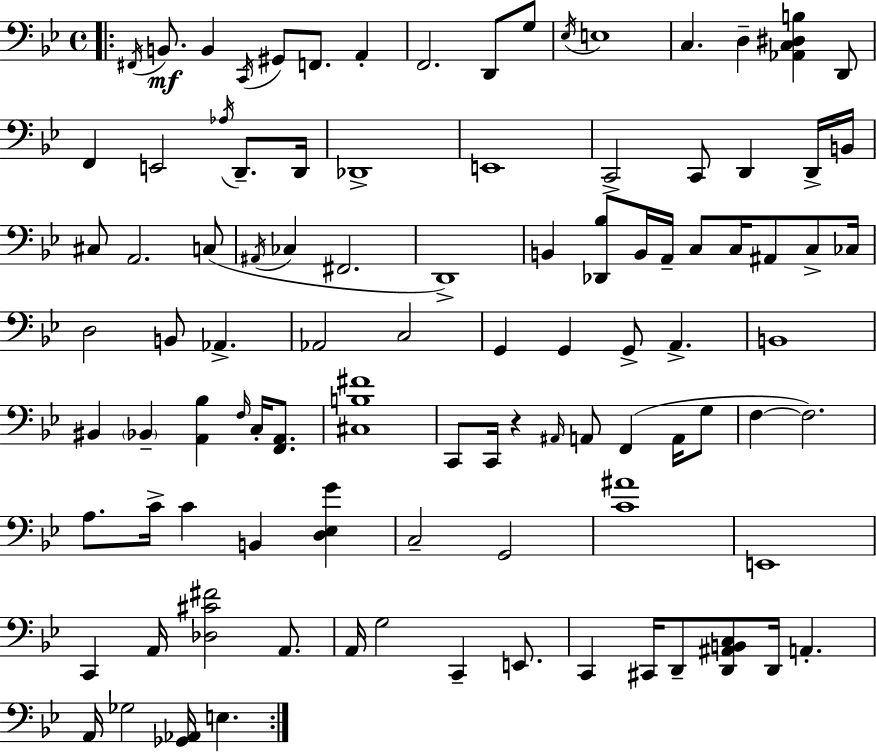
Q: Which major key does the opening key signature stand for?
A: Bb major